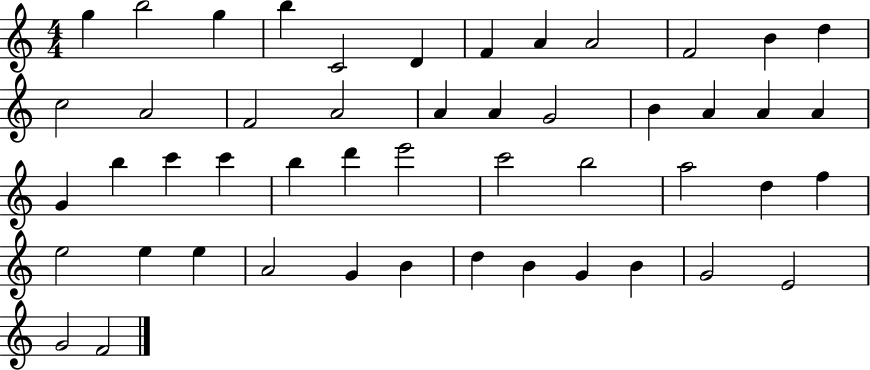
G5/q B5/h G5/q B5/q C4/h D4/q F4/q A4/q A4/h F4/h B4/q D5/q C5/h A4/h F4/h A4/h A4/q A4/q G4/h B4/q A4/q A4/q A4/q G4/q B5/q C6/q C6/q B5/q D6/q E6/h C6/h B5/h A5/h D5/q F5/q E5/h E5/q E5/q A4/h G4/q B4/q D5/q B4/q G4/q B4/q G4/h E4/h G4/h F4/h